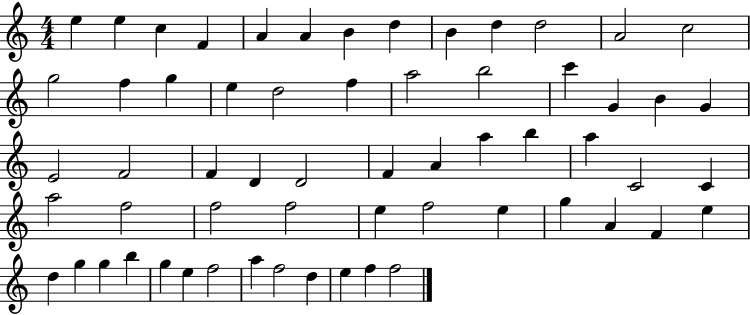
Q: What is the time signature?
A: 4/4